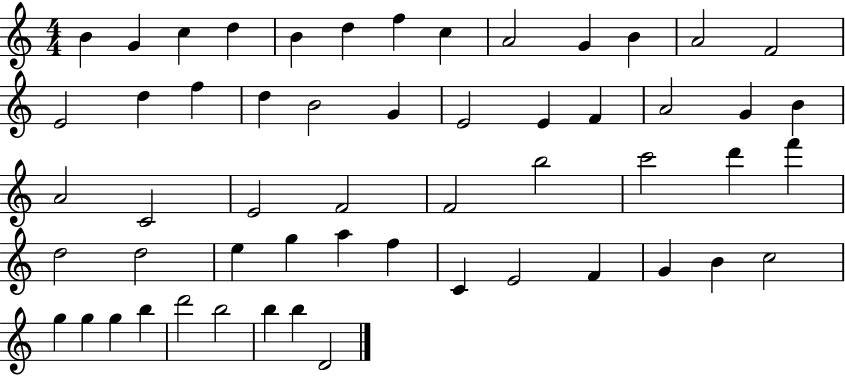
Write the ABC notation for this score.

X:1
T:
M:4/4
L:1/8
K:C
B2 G2 c2 d2 | B2 d2 f2 c2 | A4 G2 B2 | A4 F4 |
E4 d2 f2 | d2 B4 G2 | E4 E2 F2 | A4 G2 B2 |
A4 C4 | E4 F4 | F4 b4 | c'4 d'2 f'2 |
d4 d4 | e2 g2 a2 f2 | C2 E4 F2 | G2 B2 c4 |
g2 g2 g2 b2 | d'4 b4 | b2 b2 D4 |]